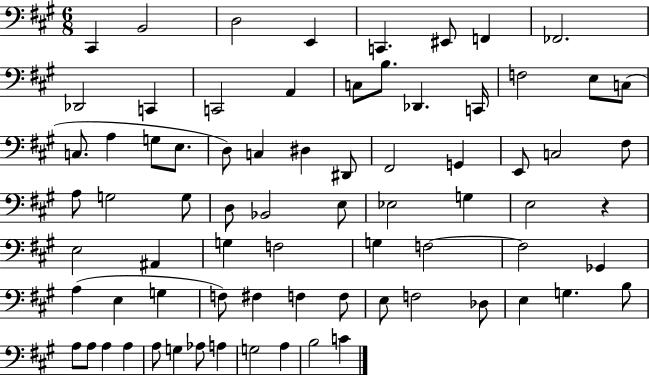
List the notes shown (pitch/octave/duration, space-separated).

C#2/q B2/h D3/h E2/q C2/q. E#2/e F2/q Fb2/h. Db2/h C2/q C2/h A2/q C3/e B3/e. Db2/q. C2/s F3/h E3/e C3/e C3/e. A3/q G3/e E3/e. D3/e C3/q D#3/q D#2/e F#2/h G2/q E2/e C3/h F#3/e A3/e G3/h G3/e D3/e Bb2/h E3/e Eb3/h G3/q E3/h R/q E3/h A#2/q G3/q F3/h G3/q F3/h F3/h Gb2/q A3/q E3/q G3/q F3/e F#3/q F3/q F3/e E3/e F3/h Db3/e E3/q G3/q. B3/e A3/e A3/e A3/q A3/q A3/e G3/q Ab3/e A3/q G3/h A3/q B3/h C4/q